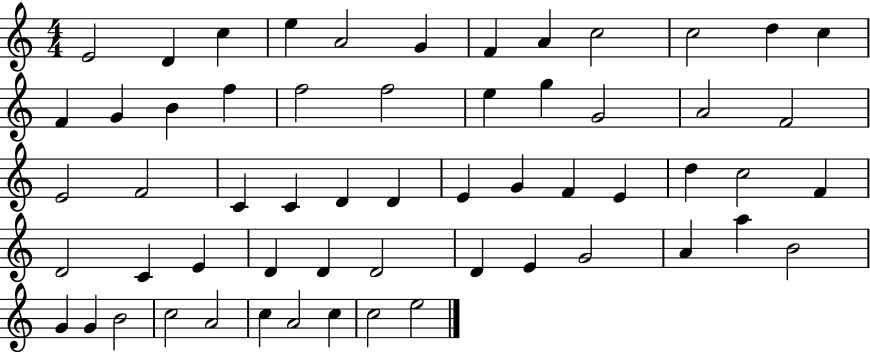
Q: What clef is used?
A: treble